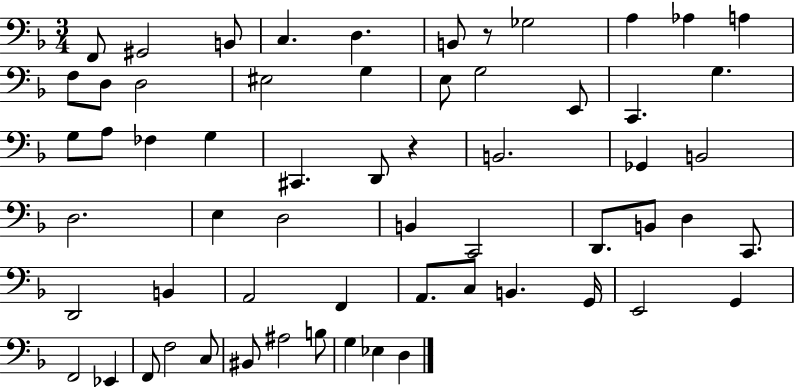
F2/e G#2/h B2/e C3/q. D3/q. B2/e R/e Gb3/h A3/q Ab3/q A3/q F3/e D3/e D3/h E#3/h G3/q E3/e G3/h E2/e C2/q. G3/q. G3/e A3/e Fb3/q G3/q C#2/q. D2/e R/q B2/h. Gb2/q B2/h D3/h. E3/q D3/h B2/q C2/h D2/e. B2/e D3/q C2/e. D2/h B2/q A2/h F2/q A2/e. C3/e B2/q. G2/s E2/h G2/q F2/h Eb2/q F2/e F3/h C3/e B#2/e A#3/h B3/e G3/q Eb3/q D3/q